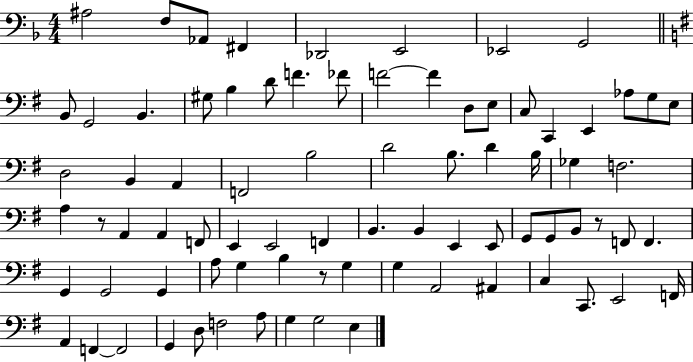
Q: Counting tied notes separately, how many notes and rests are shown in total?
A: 80